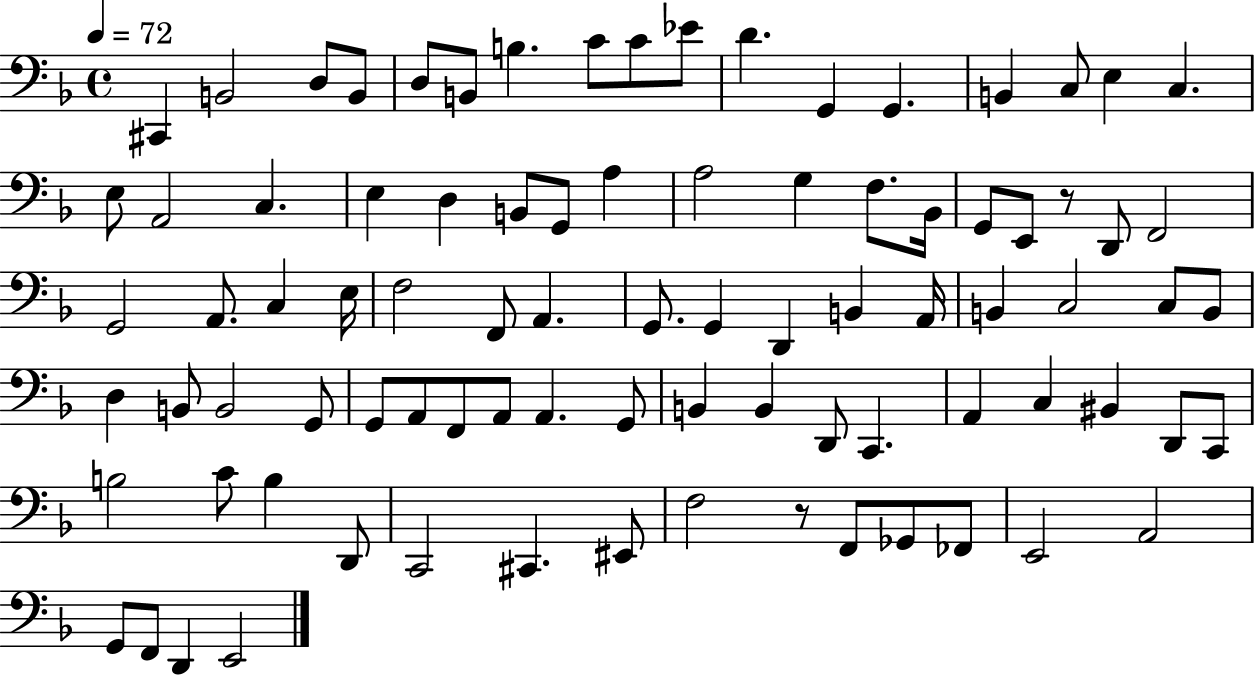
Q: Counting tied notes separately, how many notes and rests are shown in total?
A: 87